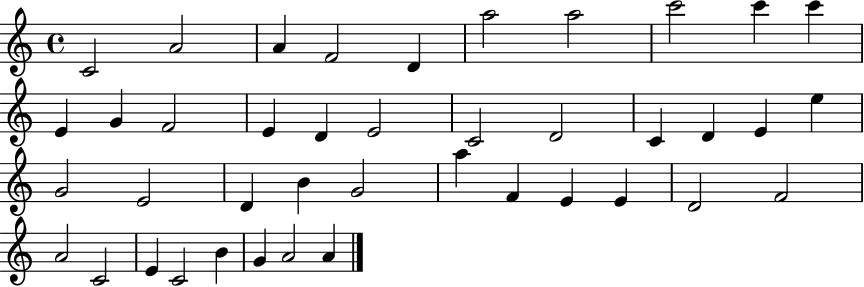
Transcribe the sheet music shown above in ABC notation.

X:1
T:
M:C
L:1/8
K:C
C4 A4 | A2 F4 D2 | a4 a4 | c'4 c'2 c'2 |
E2 G2 F4 | E2 D2 E4 | C4 D4 | C2 D2 E2 e2 |
G4 E4 | D2 B2 G4 | a2 F2 E2 E2 | D4 F4 |
A4 C4 | E2 C4 B2 | G2 A4 A2 |]